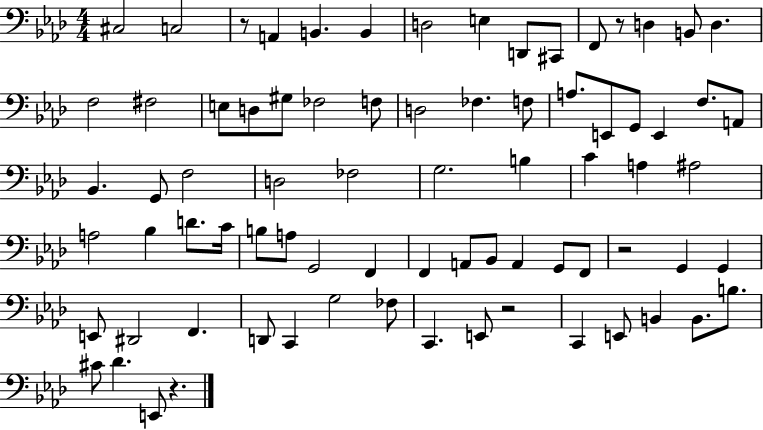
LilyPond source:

{
  \clef bass
  \numericTimeSignature
  \time 4/4
  \key aes \major
  cis2 c2 | r8 a,4 b,4. b,4 | d2 e4 d,8 cis,8 | f,8 r8 d4 b,8 d4. | \break f2 fis2 | e8 d8 gis8 fes2 f8 | d2 fes4. f8 | a8. e,8 g,8 e,4 f8. a,8 | \break bes,4. g,8 f2 | d2 fes2 | g2. b4 | c'4 a4 ais2 | \break a2 bes4 d'8. c'16 | b8 a8 g,2 f,4 | f,4 a,8 bes,8 a,4 g,8 f,8 | r2 g,4 g,4 | \break e,8 dis,2 f,4. | d,8 c,4 g2 fes8 | c,4. e,8 r2 | c,4 e,8 b,4 b,8. b8. | \break cis'8 des'4. e,8 r4. | \bar "|."
}